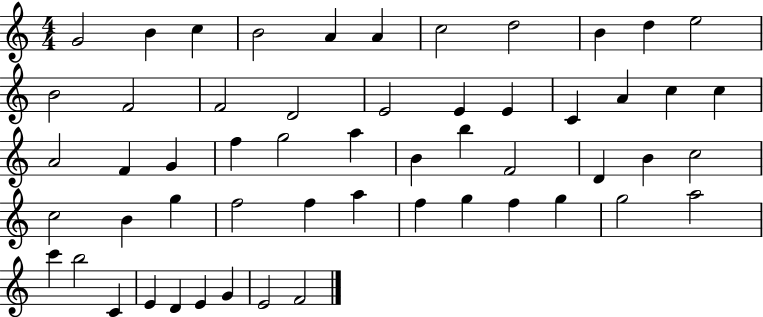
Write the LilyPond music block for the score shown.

{
  \clef treble
  \numericTimeSignature
  \time 4/4
  \key c \major
  g'2 b'4 c''4 | b'2 a'4 a'4 | c''2 d''2 | b'4 d''4 e''2 | \break b'2 f'2 | f'2 d'2 | e'2 e'4 e'4 | c'4 a'4 c''4 c''4 | \break a'2 f'4 g'4 | f''4 g''2 a''4 | b'4 b''4 f'2 | d'4 b'4 c''2 | \break c''2 b'4 g''4 | f''2 f''4 a''4 | f''4 g''4 f''4 g''4 | g''2 a''2 | \break c'''4 b''2 c'4 | e'4 d'4 e'4 g'4 | e'2 f'2 | \bar "|."
}